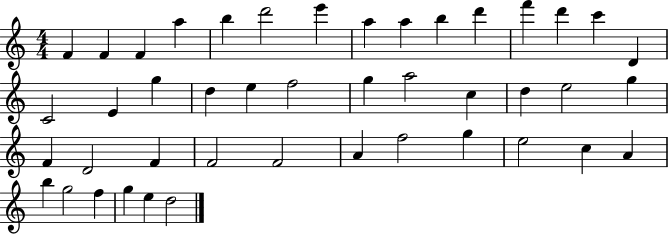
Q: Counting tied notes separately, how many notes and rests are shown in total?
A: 44